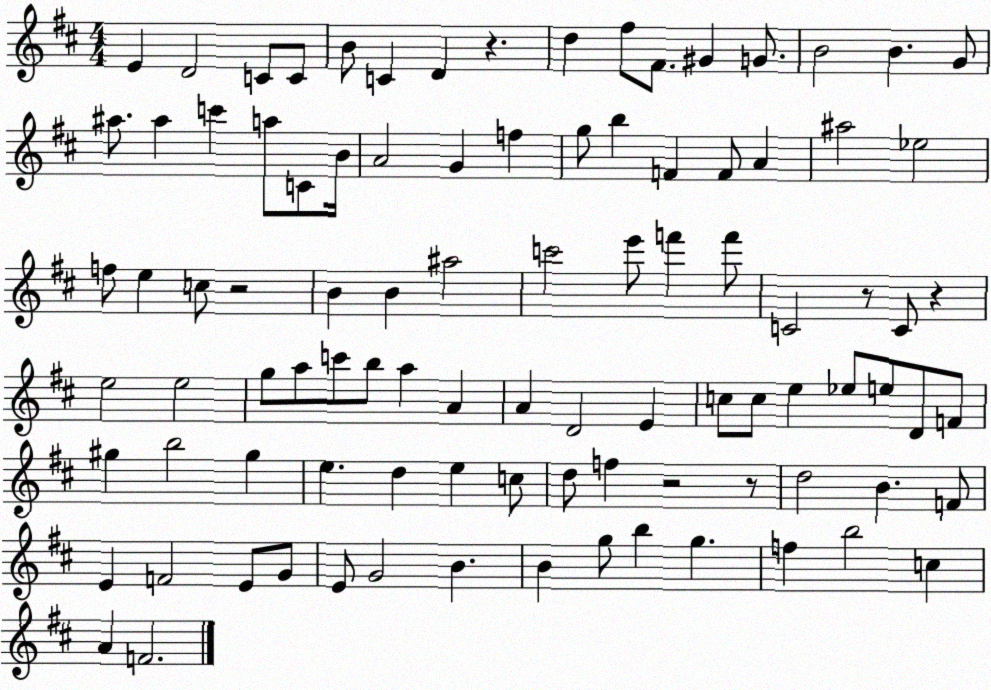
X:1
T:
M:4/4
L:1/8
K:D
E2 D4 =C =C | B =C2 D2 z3 | d2 f F3/2 ^G2 =G3/2 | B4 B3 G |
^a3/2 ^a2 =c'2 =a =C B/2 | A4 G2 =f2 | g b2 =F2 =F A2 | ^a4 _e4 |
=f e2 =c z4 | B2 B2 ^a4 | =c'4 e' =f'2 =f' | =C4 z =C z2 |
e4 e4 | g a =c' b a2 A2 | A2 D4 E2 | =c =c e2 _e =e D =F |
^g2 b4 ^g2 | e3 d2 e2 =c | d =f2 z4 z | d4 B3 =F |
E2 =F4 E G | E G4 B3 | B2 g b2 g3 | =f2 b4 =c2 |
A2 =F6 |]